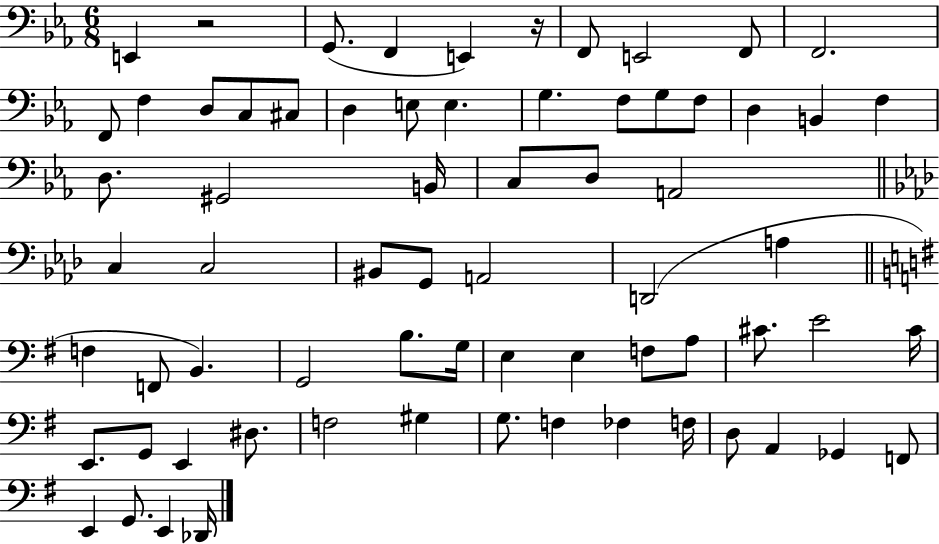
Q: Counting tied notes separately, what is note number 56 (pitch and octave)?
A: G3